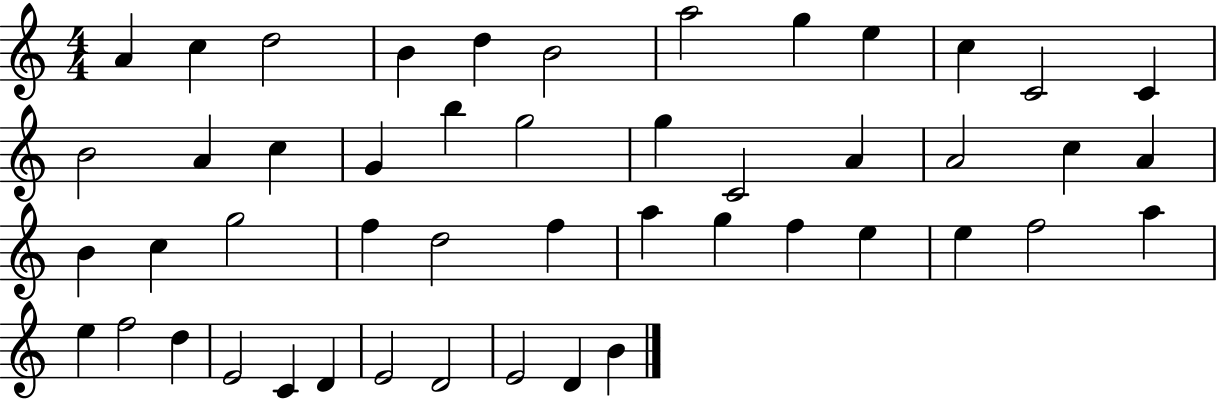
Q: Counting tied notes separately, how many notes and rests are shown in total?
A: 48